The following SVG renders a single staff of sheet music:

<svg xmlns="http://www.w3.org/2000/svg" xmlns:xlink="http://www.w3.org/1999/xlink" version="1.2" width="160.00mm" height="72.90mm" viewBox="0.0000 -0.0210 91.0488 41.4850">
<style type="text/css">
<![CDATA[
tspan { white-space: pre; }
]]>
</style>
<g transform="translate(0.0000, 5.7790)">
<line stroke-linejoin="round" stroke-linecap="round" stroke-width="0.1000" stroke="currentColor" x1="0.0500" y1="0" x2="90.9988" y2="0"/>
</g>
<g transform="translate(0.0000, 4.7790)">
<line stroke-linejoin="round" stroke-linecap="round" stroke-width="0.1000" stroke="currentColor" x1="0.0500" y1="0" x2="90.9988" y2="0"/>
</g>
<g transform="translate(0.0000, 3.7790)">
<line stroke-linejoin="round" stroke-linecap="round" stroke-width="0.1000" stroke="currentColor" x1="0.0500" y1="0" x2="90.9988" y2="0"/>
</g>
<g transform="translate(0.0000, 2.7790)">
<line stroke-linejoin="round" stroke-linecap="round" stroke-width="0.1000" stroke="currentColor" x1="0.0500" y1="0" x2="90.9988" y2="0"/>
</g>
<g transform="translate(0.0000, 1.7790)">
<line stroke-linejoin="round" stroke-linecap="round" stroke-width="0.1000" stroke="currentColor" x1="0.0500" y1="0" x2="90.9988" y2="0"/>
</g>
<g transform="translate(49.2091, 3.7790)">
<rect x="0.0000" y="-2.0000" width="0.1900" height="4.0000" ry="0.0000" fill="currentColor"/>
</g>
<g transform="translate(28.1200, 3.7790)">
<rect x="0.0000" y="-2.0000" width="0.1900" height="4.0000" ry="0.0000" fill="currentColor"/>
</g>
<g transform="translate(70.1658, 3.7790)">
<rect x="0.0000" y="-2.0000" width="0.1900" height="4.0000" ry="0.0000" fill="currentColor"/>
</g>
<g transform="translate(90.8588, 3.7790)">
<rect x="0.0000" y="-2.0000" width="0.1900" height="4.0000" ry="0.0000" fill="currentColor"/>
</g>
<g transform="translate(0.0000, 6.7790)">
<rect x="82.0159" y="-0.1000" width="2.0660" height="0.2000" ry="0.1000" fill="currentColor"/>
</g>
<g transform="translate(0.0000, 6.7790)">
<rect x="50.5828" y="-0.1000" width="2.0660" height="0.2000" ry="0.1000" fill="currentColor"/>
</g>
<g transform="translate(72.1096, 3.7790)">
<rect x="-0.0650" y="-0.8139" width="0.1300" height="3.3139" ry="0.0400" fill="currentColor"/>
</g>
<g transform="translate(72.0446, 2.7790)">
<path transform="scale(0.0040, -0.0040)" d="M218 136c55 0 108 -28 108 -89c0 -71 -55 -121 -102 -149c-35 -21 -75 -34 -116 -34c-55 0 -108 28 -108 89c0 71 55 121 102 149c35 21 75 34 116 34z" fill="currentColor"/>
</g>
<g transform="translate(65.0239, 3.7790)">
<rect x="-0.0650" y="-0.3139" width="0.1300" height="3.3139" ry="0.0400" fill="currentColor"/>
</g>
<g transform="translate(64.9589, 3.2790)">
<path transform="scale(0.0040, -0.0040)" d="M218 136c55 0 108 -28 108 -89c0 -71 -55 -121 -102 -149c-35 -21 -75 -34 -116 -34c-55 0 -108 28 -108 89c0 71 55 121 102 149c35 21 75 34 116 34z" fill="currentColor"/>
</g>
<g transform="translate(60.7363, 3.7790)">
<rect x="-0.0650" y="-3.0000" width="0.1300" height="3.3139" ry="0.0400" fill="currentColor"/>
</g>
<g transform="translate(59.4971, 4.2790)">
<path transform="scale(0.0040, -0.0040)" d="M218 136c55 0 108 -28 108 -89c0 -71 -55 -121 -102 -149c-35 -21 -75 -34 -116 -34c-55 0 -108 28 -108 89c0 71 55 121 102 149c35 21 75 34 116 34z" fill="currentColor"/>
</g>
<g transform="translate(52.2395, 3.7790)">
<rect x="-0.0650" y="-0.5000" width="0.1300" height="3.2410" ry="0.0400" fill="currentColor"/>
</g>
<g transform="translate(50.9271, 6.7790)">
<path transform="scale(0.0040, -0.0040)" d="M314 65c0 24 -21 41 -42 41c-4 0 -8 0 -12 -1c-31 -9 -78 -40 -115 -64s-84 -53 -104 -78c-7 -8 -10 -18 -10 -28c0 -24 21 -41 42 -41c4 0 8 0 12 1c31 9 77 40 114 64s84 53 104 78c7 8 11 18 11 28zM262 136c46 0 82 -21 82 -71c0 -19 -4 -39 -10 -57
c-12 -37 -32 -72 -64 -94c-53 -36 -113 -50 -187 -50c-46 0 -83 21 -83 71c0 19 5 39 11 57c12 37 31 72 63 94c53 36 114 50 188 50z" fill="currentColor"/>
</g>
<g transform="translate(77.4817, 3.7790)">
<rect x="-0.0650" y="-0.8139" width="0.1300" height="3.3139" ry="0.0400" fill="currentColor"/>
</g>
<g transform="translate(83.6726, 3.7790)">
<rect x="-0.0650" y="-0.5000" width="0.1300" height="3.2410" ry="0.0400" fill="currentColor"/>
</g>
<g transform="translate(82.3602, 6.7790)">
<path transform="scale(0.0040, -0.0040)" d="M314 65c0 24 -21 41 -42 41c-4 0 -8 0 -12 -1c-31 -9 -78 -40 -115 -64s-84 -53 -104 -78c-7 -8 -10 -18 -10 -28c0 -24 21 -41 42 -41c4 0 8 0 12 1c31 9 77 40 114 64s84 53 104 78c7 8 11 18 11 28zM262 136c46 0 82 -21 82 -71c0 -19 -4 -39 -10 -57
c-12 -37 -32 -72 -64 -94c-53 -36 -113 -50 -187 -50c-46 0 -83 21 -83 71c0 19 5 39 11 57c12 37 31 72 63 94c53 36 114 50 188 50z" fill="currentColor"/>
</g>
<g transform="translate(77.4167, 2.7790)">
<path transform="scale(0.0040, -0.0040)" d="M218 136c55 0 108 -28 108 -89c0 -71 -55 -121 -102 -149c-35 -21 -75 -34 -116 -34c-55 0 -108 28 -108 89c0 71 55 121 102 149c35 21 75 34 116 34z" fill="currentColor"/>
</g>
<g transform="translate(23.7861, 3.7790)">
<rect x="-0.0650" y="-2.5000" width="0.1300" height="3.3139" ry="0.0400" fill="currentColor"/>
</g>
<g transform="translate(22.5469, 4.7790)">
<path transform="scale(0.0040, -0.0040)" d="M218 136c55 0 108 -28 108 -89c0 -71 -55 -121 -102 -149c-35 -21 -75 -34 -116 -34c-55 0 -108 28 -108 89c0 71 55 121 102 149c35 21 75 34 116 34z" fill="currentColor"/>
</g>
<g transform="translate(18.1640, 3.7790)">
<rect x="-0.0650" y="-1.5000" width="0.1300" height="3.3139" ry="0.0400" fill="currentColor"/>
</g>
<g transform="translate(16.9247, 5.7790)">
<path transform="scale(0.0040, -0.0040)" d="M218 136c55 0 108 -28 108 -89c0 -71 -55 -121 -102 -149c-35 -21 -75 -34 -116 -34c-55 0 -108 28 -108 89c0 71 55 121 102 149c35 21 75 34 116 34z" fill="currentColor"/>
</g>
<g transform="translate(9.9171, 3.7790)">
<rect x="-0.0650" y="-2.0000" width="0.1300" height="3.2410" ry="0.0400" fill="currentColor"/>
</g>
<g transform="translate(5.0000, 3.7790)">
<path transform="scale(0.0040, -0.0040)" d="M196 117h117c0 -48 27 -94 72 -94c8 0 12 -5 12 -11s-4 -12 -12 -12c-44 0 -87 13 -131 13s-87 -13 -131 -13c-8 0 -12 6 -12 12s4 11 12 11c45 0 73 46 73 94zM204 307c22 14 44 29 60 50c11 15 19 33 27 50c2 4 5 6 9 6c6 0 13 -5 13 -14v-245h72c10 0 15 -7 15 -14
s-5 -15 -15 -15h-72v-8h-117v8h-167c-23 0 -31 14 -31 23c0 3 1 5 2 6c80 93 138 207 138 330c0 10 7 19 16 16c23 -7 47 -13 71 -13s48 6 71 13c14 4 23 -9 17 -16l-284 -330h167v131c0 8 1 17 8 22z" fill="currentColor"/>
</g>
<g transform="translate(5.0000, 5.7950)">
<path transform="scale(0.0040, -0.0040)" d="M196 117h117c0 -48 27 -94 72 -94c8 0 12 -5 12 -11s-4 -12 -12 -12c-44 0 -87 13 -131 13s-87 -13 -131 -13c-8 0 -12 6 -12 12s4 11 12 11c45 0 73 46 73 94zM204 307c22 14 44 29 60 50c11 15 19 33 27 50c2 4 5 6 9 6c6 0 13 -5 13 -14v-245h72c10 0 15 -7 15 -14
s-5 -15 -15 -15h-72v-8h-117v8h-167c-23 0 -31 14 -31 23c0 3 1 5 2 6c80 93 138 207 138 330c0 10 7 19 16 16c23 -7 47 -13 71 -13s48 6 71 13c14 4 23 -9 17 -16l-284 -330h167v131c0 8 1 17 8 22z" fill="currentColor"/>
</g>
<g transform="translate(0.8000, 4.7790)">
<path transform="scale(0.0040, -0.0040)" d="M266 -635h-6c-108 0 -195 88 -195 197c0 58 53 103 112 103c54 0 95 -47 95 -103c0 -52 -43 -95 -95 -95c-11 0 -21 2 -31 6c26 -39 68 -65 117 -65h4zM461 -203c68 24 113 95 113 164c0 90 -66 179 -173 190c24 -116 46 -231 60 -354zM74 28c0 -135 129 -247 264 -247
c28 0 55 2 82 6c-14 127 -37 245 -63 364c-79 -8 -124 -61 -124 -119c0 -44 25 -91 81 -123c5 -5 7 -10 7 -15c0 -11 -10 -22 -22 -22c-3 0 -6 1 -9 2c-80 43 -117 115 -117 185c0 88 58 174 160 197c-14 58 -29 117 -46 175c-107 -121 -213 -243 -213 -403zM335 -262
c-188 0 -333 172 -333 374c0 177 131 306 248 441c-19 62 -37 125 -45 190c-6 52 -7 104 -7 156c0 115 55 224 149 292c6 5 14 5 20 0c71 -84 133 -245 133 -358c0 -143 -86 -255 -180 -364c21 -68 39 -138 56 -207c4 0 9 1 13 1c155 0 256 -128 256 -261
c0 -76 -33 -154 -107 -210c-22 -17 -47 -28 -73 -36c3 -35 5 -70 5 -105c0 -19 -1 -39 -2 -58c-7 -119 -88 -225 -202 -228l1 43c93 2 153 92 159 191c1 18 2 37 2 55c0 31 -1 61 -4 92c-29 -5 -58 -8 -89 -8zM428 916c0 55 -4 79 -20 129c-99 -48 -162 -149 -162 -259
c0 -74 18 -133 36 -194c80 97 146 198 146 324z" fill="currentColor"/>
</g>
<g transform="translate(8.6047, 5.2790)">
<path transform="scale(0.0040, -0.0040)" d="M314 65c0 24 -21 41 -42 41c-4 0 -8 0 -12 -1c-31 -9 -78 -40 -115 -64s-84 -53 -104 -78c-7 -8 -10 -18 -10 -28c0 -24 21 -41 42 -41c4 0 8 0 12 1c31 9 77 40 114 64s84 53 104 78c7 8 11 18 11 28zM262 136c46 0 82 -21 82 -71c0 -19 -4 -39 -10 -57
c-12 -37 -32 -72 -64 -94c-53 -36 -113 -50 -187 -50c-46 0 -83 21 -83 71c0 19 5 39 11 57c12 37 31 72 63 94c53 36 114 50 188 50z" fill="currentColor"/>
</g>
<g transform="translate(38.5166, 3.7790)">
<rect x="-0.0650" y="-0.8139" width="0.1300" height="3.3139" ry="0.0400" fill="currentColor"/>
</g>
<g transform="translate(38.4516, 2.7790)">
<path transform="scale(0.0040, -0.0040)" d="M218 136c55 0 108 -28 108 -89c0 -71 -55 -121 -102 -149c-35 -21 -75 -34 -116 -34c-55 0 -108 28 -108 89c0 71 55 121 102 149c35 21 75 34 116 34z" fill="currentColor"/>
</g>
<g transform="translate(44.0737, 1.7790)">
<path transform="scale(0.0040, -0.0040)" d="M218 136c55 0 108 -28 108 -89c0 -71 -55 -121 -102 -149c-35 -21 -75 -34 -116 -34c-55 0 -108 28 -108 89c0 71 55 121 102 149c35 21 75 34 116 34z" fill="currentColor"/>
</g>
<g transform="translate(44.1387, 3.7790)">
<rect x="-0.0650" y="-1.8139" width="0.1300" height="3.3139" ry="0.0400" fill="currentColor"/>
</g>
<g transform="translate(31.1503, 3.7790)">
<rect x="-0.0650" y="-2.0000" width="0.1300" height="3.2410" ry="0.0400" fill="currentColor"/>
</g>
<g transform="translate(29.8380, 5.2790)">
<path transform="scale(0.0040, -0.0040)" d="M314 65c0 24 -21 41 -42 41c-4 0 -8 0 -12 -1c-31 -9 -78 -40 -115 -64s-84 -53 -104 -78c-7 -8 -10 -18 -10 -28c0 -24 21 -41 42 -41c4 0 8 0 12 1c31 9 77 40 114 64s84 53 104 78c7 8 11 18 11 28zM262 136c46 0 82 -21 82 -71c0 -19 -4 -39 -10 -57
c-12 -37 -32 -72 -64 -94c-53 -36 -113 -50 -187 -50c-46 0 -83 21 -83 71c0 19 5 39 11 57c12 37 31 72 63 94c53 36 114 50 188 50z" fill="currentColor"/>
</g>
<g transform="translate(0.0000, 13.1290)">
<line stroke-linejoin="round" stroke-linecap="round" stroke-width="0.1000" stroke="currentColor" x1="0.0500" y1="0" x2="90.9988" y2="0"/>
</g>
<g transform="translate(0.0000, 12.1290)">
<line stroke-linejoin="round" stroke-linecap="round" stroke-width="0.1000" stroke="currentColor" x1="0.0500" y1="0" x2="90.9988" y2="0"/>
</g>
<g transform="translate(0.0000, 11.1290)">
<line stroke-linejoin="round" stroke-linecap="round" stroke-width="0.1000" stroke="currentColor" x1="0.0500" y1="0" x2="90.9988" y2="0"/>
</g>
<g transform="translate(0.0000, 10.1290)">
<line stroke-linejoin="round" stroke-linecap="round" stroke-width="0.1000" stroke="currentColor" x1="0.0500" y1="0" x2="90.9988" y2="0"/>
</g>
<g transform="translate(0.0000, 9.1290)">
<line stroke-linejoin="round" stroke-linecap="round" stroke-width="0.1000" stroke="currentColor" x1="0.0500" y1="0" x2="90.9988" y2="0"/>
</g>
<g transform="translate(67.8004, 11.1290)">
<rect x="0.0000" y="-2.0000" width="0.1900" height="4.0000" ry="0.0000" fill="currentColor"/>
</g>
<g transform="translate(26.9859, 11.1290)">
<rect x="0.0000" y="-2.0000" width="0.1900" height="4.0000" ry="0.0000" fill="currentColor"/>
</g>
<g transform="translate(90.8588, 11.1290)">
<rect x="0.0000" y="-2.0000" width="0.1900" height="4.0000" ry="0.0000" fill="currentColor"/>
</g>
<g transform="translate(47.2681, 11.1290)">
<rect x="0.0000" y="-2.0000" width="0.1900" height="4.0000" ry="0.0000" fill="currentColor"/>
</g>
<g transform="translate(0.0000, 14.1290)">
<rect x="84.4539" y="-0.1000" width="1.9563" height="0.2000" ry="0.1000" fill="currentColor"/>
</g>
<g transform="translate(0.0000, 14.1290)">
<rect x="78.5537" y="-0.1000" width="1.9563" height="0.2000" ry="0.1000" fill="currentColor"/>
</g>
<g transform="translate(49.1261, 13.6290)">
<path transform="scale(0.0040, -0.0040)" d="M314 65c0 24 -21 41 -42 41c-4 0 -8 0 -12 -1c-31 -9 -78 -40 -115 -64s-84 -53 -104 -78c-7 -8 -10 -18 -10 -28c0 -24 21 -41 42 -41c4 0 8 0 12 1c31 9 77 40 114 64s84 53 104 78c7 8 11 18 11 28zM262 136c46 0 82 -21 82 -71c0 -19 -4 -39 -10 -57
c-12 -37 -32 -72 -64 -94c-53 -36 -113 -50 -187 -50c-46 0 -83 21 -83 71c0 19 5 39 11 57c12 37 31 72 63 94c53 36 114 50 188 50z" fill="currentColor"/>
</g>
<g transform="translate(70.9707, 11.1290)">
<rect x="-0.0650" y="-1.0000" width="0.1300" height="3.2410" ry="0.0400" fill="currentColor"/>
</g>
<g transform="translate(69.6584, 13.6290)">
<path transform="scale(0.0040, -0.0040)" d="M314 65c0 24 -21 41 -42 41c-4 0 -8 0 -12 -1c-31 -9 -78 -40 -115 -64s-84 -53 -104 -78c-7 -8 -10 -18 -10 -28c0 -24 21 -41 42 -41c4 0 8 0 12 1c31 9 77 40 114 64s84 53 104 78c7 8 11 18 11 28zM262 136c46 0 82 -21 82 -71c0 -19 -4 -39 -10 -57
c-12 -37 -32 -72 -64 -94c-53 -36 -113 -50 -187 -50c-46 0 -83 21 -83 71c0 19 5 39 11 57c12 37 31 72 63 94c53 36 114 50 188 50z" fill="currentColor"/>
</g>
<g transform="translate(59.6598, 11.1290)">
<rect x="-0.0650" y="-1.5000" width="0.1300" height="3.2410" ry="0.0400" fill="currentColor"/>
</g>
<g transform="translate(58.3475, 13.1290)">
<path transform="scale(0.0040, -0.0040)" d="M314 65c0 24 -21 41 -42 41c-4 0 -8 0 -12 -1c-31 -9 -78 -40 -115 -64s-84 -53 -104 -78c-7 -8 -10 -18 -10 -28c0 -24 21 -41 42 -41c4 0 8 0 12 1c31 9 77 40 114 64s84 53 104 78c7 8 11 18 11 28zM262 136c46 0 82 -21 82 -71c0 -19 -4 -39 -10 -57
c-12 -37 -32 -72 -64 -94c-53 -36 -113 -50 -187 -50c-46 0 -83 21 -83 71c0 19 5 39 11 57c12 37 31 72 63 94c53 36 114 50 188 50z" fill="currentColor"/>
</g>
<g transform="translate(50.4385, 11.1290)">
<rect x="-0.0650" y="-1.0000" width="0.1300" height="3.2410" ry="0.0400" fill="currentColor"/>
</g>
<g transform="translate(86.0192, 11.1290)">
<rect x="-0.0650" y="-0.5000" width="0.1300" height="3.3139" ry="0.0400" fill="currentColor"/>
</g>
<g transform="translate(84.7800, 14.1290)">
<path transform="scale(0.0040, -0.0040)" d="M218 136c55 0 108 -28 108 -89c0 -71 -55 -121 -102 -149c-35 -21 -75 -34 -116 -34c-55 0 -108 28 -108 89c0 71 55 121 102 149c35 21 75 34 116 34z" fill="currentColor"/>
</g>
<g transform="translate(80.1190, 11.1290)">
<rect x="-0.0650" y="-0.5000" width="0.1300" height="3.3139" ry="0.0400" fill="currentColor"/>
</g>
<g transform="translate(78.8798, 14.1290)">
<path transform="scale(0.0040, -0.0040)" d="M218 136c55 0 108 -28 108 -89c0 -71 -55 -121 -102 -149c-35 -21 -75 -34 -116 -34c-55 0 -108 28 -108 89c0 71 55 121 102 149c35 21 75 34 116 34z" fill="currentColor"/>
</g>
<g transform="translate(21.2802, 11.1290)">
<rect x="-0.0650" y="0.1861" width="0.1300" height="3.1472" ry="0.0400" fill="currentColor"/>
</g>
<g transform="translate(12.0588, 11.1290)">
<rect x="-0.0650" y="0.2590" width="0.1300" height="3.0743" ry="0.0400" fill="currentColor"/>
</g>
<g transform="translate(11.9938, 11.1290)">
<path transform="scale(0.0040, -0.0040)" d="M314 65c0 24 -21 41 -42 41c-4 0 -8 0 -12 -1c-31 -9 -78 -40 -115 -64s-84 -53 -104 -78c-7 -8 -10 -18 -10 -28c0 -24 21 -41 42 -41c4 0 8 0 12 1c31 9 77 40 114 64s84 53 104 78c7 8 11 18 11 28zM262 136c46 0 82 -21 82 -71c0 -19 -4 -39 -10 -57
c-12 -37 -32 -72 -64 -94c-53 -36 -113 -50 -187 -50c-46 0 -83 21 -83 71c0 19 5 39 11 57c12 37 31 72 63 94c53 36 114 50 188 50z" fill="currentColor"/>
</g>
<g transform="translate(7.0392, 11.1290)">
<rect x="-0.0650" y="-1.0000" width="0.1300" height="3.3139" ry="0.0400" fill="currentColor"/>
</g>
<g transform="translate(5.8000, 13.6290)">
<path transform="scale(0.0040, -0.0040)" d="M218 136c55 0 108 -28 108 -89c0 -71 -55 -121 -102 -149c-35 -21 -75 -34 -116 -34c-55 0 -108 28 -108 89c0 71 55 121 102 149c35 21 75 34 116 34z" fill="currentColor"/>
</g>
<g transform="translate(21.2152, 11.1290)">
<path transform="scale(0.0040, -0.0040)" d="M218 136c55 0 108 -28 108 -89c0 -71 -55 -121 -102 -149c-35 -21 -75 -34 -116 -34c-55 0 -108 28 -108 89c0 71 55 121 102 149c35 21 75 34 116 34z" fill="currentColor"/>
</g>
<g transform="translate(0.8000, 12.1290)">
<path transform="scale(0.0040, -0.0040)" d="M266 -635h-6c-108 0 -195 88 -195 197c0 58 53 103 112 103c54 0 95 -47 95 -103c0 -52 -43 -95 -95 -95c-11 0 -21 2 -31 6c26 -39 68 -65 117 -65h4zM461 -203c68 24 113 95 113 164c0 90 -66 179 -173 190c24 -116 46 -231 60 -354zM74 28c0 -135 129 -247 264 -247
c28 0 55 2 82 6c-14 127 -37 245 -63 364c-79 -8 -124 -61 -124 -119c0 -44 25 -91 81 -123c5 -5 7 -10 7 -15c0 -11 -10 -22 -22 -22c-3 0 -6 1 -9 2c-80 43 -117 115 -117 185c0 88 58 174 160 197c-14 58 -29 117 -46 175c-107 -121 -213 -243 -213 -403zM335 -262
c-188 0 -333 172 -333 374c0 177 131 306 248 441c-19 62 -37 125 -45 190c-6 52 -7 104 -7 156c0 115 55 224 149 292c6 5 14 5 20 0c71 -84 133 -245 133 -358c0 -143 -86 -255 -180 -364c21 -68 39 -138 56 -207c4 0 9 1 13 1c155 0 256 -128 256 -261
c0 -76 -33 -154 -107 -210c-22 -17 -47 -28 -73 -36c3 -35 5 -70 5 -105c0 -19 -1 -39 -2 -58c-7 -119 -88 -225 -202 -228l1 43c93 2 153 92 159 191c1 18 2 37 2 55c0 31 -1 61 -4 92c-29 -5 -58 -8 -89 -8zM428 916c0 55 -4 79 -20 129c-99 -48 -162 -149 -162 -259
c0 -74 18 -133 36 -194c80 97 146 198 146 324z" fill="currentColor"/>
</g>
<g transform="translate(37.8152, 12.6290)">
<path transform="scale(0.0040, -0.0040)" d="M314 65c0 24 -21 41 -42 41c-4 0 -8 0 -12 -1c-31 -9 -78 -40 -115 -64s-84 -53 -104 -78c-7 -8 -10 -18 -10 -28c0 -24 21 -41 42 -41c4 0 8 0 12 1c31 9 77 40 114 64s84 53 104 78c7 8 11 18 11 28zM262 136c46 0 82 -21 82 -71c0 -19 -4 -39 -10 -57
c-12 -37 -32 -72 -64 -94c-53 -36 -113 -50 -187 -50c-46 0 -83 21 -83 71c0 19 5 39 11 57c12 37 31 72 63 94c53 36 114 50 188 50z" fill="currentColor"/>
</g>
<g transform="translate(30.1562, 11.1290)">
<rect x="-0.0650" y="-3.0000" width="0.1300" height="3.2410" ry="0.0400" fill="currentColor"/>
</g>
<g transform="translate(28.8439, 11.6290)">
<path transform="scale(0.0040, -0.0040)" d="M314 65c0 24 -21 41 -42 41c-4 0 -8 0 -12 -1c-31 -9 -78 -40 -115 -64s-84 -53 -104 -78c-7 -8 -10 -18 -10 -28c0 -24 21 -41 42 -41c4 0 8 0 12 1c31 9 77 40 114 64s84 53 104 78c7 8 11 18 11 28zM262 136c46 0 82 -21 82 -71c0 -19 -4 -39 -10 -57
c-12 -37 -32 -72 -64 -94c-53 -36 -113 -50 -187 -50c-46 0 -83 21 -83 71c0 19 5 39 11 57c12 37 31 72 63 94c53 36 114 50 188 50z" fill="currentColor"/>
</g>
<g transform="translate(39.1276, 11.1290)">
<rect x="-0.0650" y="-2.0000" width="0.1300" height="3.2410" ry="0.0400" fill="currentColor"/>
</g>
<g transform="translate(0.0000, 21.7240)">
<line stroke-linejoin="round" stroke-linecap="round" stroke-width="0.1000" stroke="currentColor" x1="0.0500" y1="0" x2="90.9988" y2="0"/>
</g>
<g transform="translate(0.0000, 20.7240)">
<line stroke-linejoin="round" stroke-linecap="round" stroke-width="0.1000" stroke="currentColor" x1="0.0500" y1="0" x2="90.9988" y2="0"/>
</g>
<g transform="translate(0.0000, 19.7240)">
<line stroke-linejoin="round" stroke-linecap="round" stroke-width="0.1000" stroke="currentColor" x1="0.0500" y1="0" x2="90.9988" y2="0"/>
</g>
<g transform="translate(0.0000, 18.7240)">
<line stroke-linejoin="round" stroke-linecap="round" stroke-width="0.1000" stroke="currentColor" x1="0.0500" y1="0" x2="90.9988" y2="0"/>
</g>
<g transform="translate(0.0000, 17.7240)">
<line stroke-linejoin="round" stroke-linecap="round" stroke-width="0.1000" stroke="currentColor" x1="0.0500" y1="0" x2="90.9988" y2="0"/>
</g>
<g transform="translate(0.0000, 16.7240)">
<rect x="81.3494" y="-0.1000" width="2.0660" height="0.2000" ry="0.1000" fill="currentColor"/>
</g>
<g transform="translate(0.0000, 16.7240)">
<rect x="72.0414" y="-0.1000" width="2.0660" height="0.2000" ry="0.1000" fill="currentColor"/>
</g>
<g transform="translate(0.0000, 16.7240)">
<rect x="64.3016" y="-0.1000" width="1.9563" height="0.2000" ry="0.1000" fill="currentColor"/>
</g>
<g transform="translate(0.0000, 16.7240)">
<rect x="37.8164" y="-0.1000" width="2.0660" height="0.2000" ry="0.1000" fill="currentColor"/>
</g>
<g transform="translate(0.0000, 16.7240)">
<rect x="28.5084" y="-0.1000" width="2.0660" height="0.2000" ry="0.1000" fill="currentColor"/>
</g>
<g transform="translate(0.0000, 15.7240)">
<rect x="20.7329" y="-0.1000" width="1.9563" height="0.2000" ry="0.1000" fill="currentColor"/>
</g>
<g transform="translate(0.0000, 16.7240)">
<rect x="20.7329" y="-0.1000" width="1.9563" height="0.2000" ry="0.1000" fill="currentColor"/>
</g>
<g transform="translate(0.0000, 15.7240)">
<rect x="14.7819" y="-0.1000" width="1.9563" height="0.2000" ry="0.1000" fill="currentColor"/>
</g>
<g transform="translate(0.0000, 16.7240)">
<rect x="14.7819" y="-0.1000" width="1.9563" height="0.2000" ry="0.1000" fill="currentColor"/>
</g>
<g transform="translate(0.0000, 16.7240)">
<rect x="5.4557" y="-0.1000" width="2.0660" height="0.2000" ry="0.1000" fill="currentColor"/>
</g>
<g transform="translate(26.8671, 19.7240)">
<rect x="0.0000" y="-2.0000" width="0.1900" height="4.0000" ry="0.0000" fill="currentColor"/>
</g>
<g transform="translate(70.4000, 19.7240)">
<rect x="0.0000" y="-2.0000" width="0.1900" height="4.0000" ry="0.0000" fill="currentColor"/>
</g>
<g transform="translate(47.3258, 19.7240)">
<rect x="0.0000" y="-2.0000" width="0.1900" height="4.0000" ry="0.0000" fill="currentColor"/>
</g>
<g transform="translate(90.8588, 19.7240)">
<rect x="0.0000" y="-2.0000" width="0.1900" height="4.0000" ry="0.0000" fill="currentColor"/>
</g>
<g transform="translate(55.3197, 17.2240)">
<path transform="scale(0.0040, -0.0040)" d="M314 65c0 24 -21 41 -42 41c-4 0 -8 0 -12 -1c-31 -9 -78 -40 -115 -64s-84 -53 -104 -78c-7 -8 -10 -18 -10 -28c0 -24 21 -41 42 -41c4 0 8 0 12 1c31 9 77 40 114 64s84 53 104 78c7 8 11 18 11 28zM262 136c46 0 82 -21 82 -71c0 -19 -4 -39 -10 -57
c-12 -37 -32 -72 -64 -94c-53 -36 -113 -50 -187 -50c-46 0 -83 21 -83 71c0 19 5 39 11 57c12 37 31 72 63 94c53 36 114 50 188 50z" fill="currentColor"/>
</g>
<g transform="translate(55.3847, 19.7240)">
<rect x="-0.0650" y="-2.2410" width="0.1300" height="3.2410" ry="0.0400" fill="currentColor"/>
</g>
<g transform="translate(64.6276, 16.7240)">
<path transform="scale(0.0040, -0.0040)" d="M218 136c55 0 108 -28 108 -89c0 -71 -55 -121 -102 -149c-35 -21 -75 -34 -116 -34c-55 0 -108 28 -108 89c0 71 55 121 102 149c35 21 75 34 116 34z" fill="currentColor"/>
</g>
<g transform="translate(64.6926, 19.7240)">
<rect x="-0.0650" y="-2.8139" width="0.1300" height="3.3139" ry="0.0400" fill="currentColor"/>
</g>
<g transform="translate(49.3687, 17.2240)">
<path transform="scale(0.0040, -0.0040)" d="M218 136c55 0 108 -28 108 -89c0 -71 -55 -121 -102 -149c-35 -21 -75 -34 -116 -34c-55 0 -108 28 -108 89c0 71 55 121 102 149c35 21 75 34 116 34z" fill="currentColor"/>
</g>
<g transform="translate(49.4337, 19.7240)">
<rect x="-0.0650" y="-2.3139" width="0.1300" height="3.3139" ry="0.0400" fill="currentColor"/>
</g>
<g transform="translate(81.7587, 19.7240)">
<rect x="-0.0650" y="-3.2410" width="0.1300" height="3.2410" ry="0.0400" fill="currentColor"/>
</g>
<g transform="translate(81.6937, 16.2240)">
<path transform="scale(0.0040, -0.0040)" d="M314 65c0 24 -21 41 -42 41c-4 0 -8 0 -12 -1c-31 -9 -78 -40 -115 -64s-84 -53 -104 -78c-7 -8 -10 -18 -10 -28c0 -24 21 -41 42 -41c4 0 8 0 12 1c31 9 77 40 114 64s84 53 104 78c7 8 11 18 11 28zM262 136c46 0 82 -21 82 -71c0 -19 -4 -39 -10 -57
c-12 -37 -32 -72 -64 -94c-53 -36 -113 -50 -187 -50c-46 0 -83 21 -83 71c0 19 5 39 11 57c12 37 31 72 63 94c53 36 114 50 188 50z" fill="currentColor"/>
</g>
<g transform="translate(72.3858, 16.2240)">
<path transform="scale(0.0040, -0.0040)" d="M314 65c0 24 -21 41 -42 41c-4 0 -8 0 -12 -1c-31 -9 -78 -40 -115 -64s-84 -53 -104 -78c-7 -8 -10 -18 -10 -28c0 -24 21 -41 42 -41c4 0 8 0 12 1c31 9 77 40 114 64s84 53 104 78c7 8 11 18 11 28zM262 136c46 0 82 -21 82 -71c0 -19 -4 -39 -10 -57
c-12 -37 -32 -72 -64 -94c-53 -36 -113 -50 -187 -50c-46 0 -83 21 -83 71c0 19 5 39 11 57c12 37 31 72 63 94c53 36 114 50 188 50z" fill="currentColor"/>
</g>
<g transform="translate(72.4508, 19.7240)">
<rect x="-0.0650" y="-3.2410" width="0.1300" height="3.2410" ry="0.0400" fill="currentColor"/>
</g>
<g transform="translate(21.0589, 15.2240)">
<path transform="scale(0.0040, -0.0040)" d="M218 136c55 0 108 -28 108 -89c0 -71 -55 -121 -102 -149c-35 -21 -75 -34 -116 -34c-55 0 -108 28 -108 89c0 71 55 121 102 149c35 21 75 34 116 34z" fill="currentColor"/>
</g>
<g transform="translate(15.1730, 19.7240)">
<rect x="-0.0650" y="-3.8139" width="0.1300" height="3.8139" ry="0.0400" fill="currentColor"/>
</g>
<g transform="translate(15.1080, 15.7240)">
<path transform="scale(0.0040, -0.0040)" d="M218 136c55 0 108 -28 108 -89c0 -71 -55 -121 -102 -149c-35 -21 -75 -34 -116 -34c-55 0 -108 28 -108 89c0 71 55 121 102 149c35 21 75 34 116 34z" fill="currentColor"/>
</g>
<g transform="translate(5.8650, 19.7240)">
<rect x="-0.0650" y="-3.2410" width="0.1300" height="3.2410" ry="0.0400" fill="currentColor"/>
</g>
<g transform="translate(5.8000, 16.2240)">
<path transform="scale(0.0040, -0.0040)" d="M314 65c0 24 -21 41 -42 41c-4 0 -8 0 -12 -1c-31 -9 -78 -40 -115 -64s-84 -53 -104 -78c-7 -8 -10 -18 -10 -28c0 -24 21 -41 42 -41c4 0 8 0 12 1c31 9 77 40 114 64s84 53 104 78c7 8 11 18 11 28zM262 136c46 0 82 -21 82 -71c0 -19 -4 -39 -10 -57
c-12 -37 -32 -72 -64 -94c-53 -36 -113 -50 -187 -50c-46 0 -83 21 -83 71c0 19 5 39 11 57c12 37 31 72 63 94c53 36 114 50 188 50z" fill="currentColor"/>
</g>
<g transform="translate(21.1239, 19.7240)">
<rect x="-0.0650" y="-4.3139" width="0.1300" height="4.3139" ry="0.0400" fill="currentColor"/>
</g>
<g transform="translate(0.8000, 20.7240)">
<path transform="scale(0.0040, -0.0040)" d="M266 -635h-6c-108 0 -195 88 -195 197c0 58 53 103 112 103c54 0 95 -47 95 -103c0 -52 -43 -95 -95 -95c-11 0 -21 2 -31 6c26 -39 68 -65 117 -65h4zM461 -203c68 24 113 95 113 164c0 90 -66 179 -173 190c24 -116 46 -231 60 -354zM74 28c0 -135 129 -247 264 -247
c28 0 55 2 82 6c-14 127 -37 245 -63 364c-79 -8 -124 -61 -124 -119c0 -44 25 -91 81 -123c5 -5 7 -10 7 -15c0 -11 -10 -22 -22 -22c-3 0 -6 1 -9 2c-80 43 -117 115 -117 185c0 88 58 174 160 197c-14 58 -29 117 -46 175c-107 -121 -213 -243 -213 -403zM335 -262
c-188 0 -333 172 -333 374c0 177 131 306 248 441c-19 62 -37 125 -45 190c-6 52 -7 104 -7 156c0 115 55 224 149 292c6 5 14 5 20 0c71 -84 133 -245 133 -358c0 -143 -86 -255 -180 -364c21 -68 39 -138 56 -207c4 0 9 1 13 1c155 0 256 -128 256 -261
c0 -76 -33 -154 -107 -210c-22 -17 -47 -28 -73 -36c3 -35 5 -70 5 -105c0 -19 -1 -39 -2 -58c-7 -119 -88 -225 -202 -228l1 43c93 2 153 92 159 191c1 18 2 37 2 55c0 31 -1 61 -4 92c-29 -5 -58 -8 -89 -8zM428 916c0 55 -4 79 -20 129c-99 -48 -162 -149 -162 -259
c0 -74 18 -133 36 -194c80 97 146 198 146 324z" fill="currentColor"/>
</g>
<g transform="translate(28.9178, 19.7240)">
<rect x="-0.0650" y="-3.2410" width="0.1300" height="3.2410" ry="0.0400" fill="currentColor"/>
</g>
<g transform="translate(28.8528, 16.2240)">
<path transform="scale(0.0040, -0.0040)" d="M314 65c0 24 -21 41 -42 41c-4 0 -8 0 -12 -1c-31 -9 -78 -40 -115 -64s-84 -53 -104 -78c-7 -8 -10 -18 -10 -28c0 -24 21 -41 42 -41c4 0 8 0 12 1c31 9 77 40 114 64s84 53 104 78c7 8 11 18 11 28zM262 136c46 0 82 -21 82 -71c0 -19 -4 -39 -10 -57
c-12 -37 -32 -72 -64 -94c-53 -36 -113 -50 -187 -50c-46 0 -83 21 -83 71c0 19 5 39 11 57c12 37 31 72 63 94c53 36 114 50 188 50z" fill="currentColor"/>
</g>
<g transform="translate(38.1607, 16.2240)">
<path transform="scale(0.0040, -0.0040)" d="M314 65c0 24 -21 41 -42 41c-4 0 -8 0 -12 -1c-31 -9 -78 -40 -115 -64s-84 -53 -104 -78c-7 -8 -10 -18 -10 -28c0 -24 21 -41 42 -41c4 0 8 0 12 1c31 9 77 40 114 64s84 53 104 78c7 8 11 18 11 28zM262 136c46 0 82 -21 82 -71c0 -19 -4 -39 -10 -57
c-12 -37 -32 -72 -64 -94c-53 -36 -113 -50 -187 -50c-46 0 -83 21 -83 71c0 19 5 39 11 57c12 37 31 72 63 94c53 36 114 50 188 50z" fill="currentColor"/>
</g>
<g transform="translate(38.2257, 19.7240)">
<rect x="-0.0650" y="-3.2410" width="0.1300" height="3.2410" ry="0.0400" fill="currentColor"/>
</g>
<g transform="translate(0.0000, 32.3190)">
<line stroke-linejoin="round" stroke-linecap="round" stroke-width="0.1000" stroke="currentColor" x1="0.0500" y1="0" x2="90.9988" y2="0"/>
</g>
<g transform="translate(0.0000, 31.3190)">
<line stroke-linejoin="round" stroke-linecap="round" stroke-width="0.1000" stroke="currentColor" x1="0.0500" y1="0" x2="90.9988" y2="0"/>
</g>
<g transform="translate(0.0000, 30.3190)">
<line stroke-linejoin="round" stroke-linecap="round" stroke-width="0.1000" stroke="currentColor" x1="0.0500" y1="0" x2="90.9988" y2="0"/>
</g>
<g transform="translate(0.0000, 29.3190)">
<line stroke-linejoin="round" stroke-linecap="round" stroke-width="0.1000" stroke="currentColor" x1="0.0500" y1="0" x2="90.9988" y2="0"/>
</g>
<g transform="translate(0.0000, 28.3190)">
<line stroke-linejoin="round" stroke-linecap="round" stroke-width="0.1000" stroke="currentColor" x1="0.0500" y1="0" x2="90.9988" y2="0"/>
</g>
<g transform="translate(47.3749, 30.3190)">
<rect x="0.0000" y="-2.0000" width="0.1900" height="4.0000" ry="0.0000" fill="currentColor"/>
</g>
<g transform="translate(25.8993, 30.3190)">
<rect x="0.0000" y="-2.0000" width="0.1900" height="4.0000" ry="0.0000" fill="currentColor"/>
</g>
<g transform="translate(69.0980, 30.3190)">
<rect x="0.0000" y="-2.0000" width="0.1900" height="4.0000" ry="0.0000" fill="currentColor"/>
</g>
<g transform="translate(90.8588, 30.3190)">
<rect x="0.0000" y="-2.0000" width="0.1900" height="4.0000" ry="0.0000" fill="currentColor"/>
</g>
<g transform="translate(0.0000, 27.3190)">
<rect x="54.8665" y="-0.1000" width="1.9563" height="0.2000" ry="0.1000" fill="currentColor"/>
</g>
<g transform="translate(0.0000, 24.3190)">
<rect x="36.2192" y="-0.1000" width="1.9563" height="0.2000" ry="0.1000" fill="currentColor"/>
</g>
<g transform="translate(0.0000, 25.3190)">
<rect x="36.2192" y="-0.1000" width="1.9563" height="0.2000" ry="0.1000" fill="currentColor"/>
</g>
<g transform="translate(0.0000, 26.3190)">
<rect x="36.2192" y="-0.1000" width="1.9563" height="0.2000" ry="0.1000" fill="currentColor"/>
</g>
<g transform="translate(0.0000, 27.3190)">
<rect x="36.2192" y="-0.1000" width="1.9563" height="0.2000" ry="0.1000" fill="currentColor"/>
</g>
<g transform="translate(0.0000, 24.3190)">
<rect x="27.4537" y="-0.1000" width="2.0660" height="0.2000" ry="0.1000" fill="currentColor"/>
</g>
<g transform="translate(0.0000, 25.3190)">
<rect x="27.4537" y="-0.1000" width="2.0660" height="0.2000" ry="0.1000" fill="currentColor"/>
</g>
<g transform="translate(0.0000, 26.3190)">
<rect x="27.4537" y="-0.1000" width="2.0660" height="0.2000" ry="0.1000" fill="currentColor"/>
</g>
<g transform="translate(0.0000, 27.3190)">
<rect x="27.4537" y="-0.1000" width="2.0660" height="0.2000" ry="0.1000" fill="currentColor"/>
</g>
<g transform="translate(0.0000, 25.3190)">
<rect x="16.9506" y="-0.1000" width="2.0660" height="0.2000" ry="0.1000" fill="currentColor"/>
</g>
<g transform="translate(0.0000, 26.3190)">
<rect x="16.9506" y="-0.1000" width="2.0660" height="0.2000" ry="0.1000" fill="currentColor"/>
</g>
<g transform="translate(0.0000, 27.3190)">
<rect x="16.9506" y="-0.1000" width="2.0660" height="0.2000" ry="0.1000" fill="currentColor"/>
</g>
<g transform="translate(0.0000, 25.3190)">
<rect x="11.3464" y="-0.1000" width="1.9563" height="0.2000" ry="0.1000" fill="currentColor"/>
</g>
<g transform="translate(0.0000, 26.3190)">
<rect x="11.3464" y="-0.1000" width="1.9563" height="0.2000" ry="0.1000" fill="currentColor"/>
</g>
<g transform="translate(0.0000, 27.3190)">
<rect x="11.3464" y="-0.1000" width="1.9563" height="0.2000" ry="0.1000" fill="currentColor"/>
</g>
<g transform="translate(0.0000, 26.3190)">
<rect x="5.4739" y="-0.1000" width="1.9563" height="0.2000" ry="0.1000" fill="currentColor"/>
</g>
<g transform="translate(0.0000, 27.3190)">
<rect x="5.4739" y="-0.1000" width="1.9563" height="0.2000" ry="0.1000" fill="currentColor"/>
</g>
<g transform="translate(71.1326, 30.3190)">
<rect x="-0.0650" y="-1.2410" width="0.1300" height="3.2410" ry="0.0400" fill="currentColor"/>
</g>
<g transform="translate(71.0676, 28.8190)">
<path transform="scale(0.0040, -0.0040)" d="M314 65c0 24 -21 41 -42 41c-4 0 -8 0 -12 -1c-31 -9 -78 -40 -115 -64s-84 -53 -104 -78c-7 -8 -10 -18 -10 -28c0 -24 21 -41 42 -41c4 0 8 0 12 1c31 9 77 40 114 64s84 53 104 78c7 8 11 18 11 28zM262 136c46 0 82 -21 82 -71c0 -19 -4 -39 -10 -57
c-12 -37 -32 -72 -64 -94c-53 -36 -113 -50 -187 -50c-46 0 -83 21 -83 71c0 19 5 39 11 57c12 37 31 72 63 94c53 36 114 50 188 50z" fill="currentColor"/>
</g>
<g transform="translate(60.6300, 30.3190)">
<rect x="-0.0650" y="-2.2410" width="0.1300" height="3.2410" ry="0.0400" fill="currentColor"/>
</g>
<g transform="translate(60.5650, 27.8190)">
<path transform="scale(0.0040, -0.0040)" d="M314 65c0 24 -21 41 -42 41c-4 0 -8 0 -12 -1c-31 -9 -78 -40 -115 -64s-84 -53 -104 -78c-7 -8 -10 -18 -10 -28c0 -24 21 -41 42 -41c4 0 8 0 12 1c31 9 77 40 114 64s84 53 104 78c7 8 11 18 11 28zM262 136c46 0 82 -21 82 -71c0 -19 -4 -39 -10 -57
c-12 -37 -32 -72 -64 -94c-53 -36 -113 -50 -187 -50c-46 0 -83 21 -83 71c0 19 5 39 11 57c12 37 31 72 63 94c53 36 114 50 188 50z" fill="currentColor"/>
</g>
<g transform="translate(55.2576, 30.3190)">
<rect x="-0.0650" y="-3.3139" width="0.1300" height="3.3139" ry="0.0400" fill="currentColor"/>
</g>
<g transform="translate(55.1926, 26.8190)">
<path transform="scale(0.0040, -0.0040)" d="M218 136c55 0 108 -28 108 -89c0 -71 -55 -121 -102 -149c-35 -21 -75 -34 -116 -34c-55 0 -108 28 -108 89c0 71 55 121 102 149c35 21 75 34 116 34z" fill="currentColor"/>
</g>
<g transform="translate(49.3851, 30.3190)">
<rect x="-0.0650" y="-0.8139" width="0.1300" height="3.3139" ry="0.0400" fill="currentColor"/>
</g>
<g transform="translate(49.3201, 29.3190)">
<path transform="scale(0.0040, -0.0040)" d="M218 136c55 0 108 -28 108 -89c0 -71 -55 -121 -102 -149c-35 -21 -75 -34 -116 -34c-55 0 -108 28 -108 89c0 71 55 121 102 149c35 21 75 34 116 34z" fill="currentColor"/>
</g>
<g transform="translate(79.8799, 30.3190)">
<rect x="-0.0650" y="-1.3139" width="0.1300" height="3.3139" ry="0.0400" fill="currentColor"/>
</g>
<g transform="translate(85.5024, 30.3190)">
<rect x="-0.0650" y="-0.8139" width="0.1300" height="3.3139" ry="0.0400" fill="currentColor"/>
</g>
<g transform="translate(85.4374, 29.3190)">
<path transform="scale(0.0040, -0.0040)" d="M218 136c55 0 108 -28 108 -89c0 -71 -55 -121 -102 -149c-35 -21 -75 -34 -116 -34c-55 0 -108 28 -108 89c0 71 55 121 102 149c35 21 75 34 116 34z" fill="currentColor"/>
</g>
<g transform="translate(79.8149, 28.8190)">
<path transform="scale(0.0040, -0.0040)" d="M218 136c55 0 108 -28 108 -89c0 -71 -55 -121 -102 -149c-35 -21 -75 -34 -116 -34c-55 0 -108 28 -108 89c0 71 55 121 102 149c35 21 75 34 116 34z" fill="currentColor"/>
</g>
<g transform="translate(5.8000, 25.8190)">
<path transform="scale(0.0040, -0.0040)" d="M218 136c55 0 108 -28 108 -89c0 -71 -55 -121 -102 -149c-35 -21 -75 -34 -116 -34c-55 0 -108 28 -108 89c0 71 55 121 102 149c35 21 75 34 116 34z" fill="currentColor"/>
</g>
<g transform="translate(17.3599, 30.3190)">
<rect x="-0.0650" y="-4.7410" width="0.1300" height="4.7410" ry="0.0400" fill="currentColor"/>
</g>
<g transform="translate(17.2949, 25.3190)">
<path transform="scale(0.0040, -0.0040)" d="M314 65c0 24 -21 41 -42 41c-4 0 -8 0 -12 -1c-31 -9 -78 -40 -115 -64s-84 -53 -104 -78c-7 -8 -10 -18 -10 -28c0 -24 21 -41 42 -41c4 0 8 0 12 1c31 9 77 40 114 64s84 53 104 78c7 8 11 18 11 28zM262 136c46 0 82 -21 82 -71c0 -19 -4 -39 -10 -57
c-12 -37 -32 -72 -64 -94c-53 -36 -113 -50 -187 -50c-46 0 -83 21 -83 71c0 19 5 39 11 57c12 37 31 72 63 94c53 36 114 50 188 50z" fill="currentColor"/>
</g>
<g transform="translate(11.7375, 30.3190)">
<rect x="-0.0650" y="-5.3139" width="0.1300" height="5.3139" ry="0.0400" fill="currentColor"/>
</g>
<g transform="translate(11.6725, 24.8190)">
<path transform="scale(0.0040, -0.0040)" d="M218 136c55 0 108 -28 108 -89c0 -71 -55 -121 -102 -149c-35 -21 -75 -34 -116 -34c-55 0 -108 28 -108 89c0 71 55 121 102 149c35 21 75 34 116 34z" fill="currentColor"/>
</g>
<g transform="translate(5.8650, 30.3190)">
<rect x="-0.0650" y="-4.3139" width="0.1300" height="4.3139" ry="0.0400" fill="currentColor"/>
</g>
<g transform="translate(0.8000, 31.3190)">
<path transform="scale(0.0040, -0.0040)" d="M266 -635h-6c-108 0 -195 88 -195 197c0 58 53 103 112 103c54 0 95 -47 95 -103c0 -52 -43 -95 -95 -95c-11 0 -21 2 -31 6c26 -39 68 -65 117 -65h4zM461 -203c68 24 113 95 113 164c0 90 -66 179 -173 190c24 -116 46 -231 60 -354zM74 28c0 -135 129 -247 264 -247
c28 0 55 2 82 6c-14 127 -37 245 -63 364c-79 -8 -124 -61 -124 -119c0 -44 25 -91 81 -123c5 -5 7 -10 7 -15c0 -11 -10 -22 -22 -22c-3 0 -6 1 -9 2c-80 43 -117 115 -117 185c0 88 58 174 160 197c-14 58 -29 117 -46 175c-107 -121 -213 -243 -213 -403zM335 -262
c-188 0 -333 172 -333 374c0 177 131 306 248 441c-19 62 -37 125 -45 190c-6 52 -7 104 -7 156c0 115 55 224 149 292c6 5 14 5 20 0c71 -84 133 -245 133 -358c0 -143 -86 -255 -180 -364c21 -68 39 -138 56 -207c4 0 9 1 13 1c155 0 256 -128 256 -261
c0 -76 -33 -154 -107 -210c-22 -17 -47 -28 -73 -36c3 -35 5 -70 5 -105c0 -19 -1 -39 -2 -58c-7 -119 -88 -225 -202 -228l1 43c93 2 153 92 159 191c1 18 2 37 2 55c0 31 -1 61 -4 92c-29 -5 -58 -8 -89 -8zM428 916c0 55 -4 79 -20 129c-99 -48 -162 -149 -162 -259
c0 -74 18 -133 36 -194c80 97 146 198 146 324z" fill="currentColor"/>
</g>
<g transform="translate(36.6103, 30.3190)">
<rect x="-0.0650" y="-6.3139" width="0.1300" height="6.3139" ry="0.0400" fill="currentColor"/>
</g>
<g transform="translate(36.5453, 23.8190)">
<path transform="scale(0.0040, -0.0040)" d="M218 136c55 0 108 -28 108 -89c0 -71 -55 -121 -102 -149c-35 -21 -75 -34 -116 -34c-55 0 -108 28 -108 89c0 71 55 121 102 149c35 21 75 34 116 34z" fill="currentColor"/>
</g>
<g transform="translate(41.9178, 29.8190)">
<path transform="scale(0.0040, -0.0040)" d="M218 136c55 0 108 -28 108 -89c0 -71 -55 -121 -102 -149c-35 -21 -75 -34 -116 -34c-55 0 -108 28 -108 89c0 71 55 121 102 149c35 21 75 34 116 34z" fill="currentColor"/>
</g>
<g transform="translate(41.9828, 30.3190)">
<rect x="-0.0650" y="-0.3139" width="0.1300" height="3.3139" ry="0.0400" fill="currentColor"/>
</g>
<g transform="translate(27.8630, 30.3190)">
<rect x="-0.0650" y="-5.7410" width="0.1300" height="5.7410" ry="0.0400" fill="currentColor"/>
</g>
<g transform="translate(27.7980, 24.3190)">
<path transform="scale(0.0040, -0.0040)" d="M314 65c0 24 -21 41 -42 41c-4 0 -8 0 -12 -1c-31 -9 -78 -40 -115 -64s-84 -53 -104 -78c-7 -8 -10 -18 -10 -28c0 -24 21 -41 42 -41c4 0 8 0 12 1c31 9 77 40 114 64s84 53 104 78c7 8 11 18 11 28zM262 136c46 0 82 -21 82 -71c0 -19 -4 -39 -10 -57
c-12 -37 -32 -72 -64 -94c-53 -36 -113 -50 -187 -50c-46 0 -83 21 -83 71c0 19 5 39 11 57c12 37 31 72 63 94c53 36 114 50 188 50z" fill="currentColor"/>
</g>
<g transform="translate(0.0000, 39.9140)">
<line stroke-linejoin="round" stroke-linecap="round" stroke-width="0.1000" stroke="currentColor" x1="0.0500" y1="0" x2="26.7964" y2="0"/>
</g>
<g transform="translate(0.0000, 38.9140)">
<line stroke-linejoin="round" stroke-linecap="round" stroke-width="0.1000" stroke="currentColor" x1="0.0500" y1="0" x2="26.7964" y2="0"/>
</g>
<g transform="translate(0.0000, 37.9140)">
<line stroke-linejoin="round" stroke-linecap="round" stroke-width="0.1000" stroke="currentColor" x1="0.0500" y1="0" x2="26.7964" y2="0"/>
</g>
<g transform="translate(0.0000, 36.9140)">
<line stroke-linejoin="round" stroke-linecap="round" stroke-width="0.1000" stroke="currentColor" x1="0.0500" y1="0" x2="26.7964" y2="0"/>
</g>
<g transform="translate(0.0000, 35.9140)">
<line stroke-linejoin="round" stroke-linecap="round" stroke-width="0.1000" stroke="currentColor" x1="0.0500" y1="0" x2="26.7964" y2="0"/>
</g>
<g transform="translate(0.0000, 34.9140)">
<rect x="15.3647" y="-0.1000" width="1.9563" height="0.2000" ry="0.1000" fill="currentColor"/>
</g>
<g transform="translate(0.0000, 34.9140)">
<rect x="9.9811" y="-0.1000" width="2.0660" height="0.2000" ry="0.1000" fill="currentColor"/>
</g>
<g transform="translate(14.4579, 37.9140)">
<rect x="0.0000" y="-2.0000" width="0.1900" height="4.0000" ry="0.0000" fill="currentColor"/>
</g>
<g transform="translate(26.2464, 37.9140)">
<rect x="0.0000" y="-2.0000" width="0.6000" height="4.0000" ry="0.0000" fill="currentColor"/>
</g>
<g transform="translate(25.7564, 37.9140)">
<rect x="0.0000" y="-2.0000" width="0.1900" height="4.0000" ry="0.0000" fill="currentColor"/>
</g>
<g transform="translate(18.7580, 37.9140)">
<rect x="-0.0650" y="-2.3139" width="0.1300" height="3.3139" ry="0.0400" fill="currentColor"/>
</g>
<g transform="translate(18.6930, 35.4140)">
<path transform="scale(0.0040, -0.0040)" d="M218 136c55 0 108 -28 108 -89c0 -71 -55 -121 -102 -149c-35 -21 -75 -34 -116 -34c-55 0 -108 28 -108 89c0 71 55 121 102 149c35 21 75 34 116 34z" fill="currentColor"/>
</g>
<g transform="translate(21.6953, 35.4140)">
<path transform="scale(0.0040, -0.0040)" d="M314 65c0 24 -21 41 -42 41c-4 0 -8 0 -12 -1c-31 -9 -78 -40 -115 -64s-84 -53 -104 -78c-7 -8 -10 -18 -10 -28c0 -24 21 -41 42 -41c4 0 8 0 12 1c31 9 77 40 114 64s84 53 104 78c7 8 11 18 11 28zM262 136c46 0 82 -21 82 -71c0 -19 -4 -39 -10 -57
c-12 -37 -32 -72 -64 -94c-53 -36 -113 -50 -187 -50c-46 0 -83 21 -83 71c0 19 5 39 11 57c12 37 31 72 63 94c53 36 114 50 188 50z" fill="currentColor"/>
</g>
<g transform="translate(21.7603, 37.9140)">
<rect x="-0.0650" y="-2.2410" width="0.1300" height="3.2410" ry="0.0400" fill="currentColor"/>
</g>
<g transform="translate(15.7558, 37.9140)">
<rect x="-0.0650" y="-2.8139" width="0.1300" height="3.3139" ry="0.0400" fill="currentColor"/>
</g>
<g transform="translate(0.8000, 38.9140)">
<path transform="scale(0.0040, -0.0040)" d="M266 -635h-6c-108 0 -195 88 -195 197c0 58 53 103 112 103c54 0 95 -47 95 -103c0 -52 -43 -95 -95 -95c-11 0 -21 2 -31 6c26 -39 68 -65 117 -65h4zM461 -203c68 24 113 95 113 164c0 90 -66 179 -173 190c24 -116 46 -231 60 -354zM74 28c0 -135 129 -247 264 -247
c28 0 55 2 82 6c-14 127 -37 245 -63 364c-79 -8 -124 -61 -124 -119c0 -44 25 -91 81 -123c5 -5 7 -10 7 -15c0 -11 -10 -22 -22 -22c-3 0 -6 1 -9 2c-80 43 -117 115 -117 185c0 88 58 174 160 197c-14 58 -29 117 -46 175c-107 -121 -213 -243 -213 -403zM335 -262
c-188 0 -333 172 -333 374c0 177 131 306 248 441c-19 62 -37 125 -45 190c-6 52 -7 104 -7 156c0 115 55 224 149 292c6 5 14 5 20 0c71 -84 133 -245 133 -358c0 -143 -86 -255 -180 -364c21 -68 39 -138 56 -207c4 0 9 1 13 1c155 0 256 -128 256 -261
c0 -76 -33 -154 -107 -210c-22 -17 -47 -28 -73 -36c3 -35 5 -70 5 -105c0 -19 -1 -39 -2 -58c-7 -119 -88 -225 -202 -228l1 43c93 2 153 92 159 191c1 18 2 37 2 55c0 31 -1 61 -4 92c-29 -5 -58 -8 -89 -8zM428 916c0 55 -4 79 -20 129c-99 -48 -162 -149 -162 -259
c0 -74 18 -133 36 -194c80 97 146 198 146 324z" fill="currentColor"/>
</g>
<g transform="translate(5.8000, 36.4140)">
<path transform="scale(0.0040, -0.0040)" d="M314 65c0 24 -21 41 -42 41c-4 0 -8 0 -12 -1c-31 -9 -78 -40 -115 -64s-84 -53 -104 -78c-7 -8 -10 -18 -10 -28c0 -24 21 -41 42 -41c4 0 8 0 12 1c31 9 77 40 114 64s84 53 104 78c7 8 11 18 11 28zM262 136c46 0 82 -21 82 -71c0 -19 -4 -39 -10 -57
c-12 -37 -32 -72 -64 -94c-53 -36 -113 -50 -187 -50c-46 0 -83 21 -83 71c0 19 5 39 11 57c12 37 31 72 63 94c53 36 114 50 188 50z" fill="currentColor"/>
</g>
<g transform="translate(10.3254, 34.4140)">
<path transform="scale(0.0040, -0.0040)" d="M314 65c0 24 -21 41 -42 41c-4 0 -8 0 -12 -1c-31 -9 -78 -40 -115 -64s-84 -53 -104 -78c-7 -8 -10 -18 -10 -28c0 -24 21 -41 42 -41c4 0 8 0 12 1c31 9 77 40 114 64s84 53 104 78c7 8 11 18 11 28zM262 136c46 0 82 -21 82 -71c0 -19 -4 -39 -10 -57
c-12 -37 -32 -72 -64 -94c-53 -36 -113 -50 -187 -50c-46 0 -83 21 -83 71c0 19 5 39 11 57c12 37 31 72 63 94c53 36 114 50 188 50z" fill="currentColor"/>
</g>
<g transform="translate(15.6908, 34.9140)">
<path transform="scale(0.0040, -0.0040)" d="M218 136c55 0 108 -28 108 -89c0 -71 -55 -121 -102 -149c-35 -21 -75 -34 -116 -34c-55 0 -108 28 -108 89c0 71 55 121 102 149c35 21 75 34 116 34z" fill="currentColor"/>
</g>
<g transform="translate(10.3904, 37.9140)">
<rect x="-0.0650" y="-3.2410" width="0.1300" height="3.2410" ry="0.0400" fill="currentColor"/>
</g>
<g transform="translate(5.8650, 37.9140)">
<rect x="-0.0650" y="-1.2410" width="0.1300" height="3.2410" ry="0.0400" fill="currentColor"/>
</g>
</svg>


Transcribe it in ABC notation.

X:1
T:
M:4/4
L:1/8
K:C
F4 E2 G2 | F4 d2 f2 | C4 A2 c2 | d2 d2 C4 |
D2 B4 B2 | A4 F4 | D4 E4 | D4 C2 C2 |
b4 c'2 d'2 | b4 b4 | g2 g4 a2 | b4 b4 |
d'2 f'2 e'4 | g'4 a'2 c2 | d2 b2 g4 | e4 e2 d2 |
e4 b4 | a2 g2 g4 |]